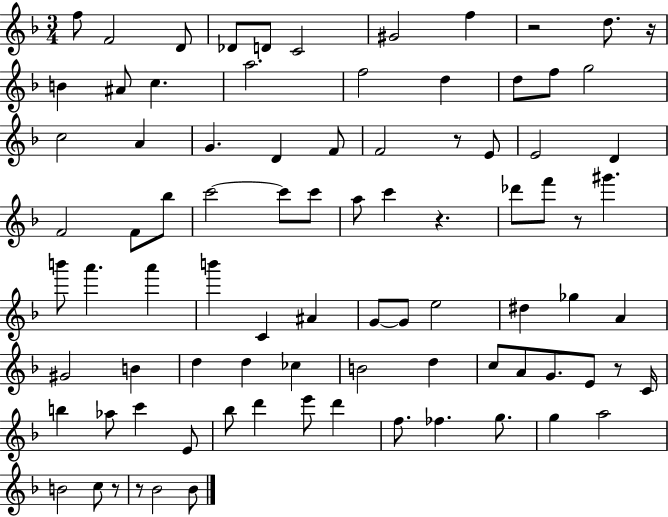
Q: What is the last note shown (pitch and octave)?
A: Bb4